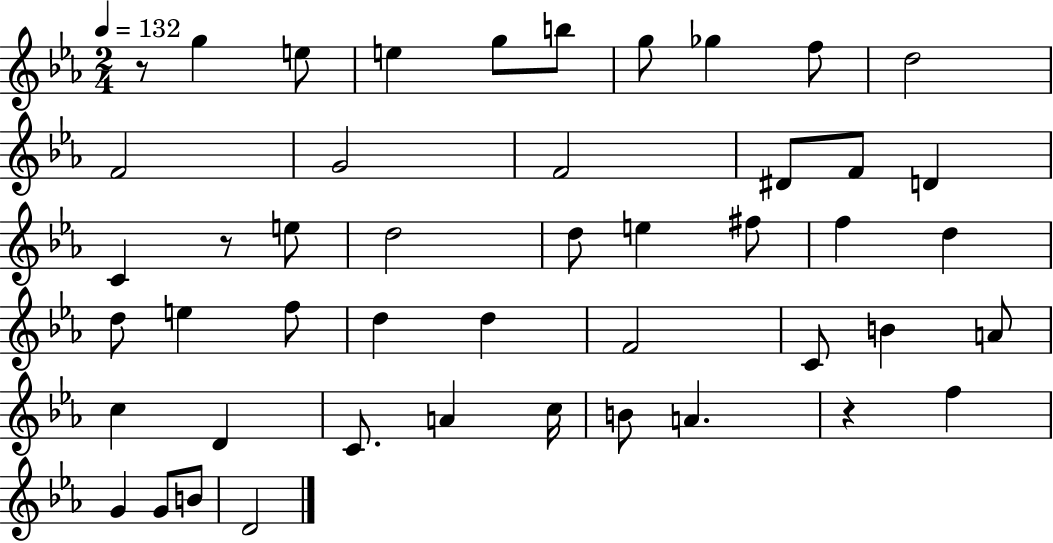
R/e G5/q E5/e E5/q G5/e B5/e G5/e Gb5/q F5/e D5/h F4/h G4/h F4/h D#4/e F4/e D4/q C4/q R/e E5/e D5/h D5/e E5/q F#5/e F5/q D5/q D5/e E5/q F5/e D5/q D5/q F4/h C4/e B4/q A4/e C5/q D4/q C4/e. A4/q C5/s B4/e A4/q. R/q F5/q G4/q G4/e B4/e D4/h